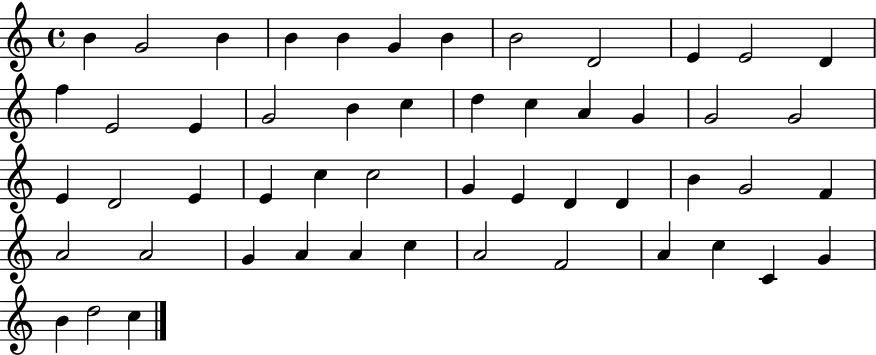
B4/q G4/h B4/q B4/q B4/q G4/q B4/q B4/h D4/h E4/q E4/h D4/q F5/q E4/h E4/q G4/h B4/q C5/q D5/q C5/q A4/q G4/q G4/h G4/h E4/q D4/h E4/q E4/q C5/q C5/h G4/q E4/q D4/q D4/q B4/q G4/h F4/q A4/h A4/h G4/q A4/q A4/q C5/q A4/h F4/h A4/q C5/q C4/q G4/q B4/q D5/h C5/q